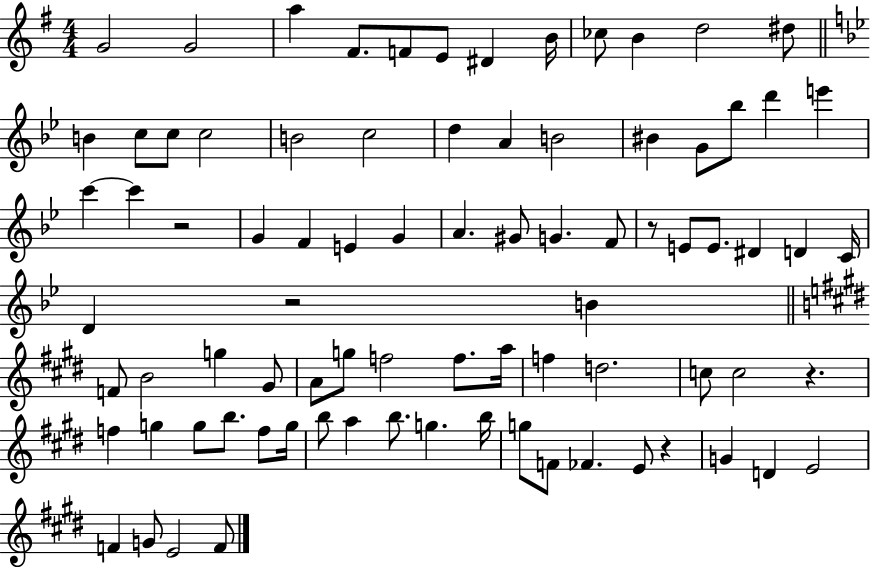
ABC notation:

X:1
T:
M:4/4
L:1/8
K:G
G4 G4 | a2 F3/2 =F E ^D2 B/2 | _c B2 d4 ^d ||
K:Bb
=B2 c c c4 | =B4 c4 | d2 A2 =B4 | ^B2 G _b d'2 =e'2 |
c'2- c'2 z4 | G2 F2 =E2 G2 | A3 ^G =G3 F | z =E =E3/2 ^D2 =D2 C/2 |
D2 z4 =B2 ||
K:E
=F B4 =g2 ^G | A =g =f4 =f3/2 a/2 | =f2 =d6 | =c =c4 z3 |
=f2 =g2 =g b3/2 =f =g/2 | b a2 b3/2 =g3 b/2 | =g =F _F3 E z2 | =G2 =D2 E4 |
=F2 =G E4 =F |]